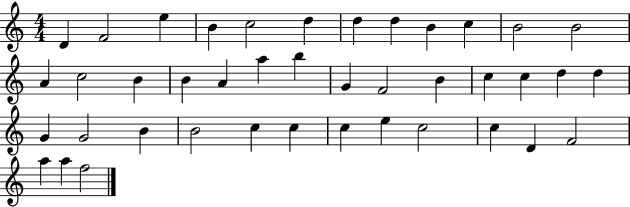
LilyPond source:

{
  \clef treble
  \numericTimeSignature
  \time 4/4
  \key c \major
  d'4 f'2 e''4 | b'4 c''2 d''4 | d''4 d''4 b'4 c''4 | b'2 b'2 | \break a'4 c''2 b'4 | b'4 a'4 a''4 b''4 | g'4 f'2 b'4 | c''4 c''4 d''4 d''4 | \break g'4 g'2 b'4 | b'2 c''4 c''4 | c''4 e''4 c''2 | c''4 d'4 f'2 | \break a''4 a''4 f''2 | \bar "|."
}